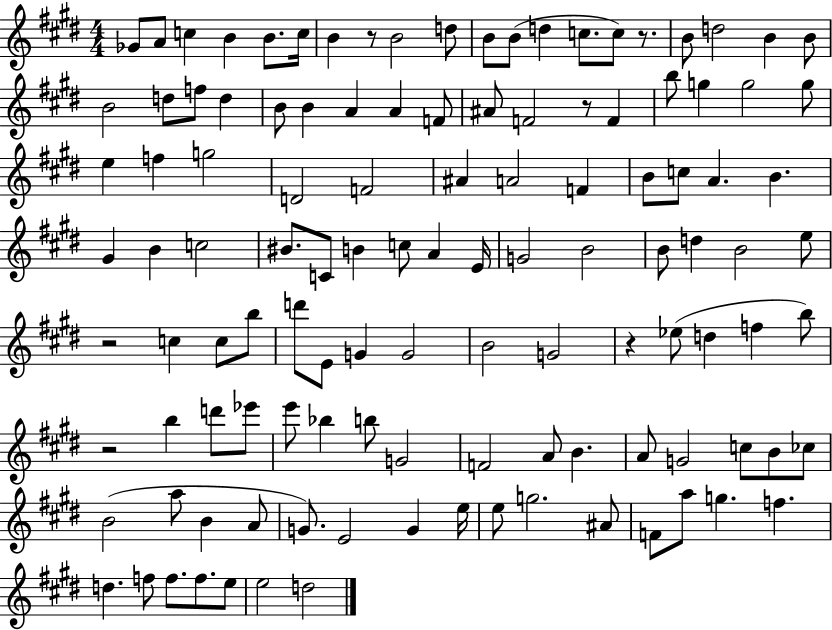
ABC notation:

X:1
T:
M:4/4
L:1/8
K:E
_G A =c2 B2 B3/2 =c/2 | B2 z B4 =d | B (B =d2 =c3/2 =c) z3/2 | B =d4 B2 B |
B4 =d =f =d2 | B B2 A2 A2 =F | ^A =F4 z =F2 | b =g2 =g4 =g |
e2 =f2 =g4 | =D4 =F4 | ^A2 =A4 =F2 | B =c A3 B3 |
G2 B2 =c4 | ^B3/2 =C =B2 =c A2 E/2 | =G4 B4 | B =d2 B4 e |
z4 =c2 =c b | =d' E =G2 =G4 | B4 =G4 | z2 (_e =d2 =f2 b) |
z4 b2 =d' _e' | e' _b2 =b =G4 | =F4 A B3 | A =G4 =c B _c |
(B4 a B2 A | =G3/2) E4 =G2 e/2 | e =g6 ^A | =F a =g3 =f3 |
=d3 =f =f3/2 =f3/2 e | e4 =d4 |]